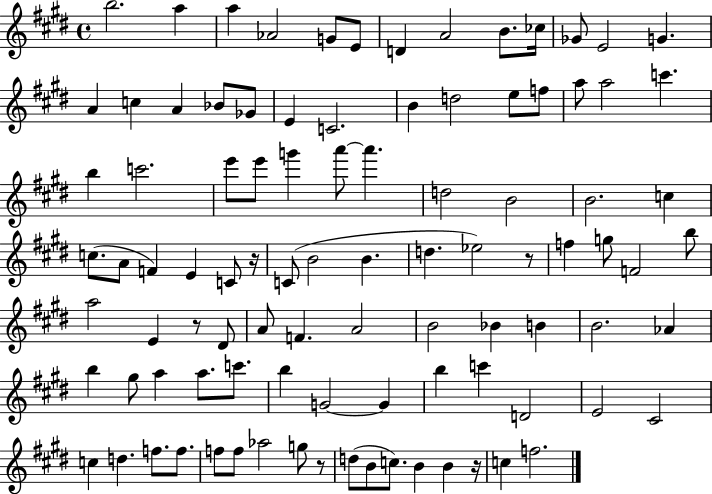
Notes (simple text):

B5/h. A5/q A5/q Ab4/h G4/e E4/e D4/q A4/h B4/e. Cb5/s Gb4/e E4/h G4/q. A4/q C5/q A4/q Bb4/e Gb4/e E4/q C4/h. B4/q D5/h E5/e F5/e A5/e A5/h C6/q. B5/q C6/h. E6/e E6/e G6/q A6/e A6/q. D5/h B4/h B4/h. C5/q C5/e. A4/e F4/q E4/q C4/e R/s C4/e B4/h B4/q. D5/q. Eb5/h R/e F5/q G5/e F4/h B5/e A5/h E4/q R/e D#4/e A4/e F4/q. A4/h B4/h Bb4/q B4/q B4/h. Ab4/q B5/q G#5/e A5/q A5/e. C6/e. B5/q G4/h G4/q B5/q C6/q D4/h E4/h C#4/h C5/q D5/q. F5/e. F5/e. F5/e F5/e Ab5/h G5/e R/e D5/e B4/e C5/e. B4/q B4/q R/s C5/q F5/h.